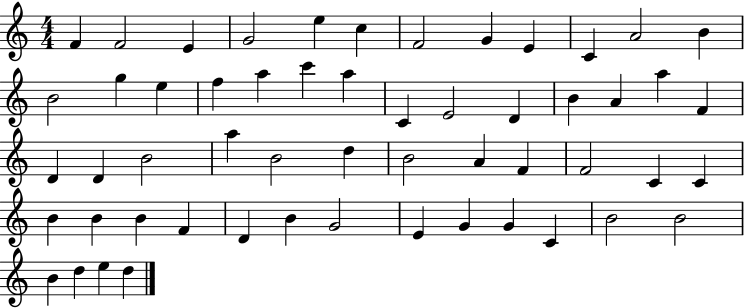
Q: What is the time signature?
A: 4/4